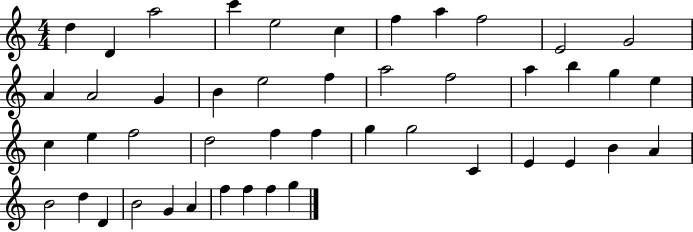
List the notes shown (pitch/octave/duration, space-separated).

D5/q D4/q A5/h C6/q E5/h C5/q F5/q A5/q F5/h E4/h G4/h A4/q A4/h G4/q B4/q E5/h F5/q A5/h F5/h A5/q B5/q G5/q E5/q C5/q E5/q F5/h D5/h F5/q F5/q G5/q G5/h C4/q E4/q E4/q B4/q A4/q B4/h D5/q D4/q B4/h G4/q A4/q F5/q F5/q F5/q G5/q